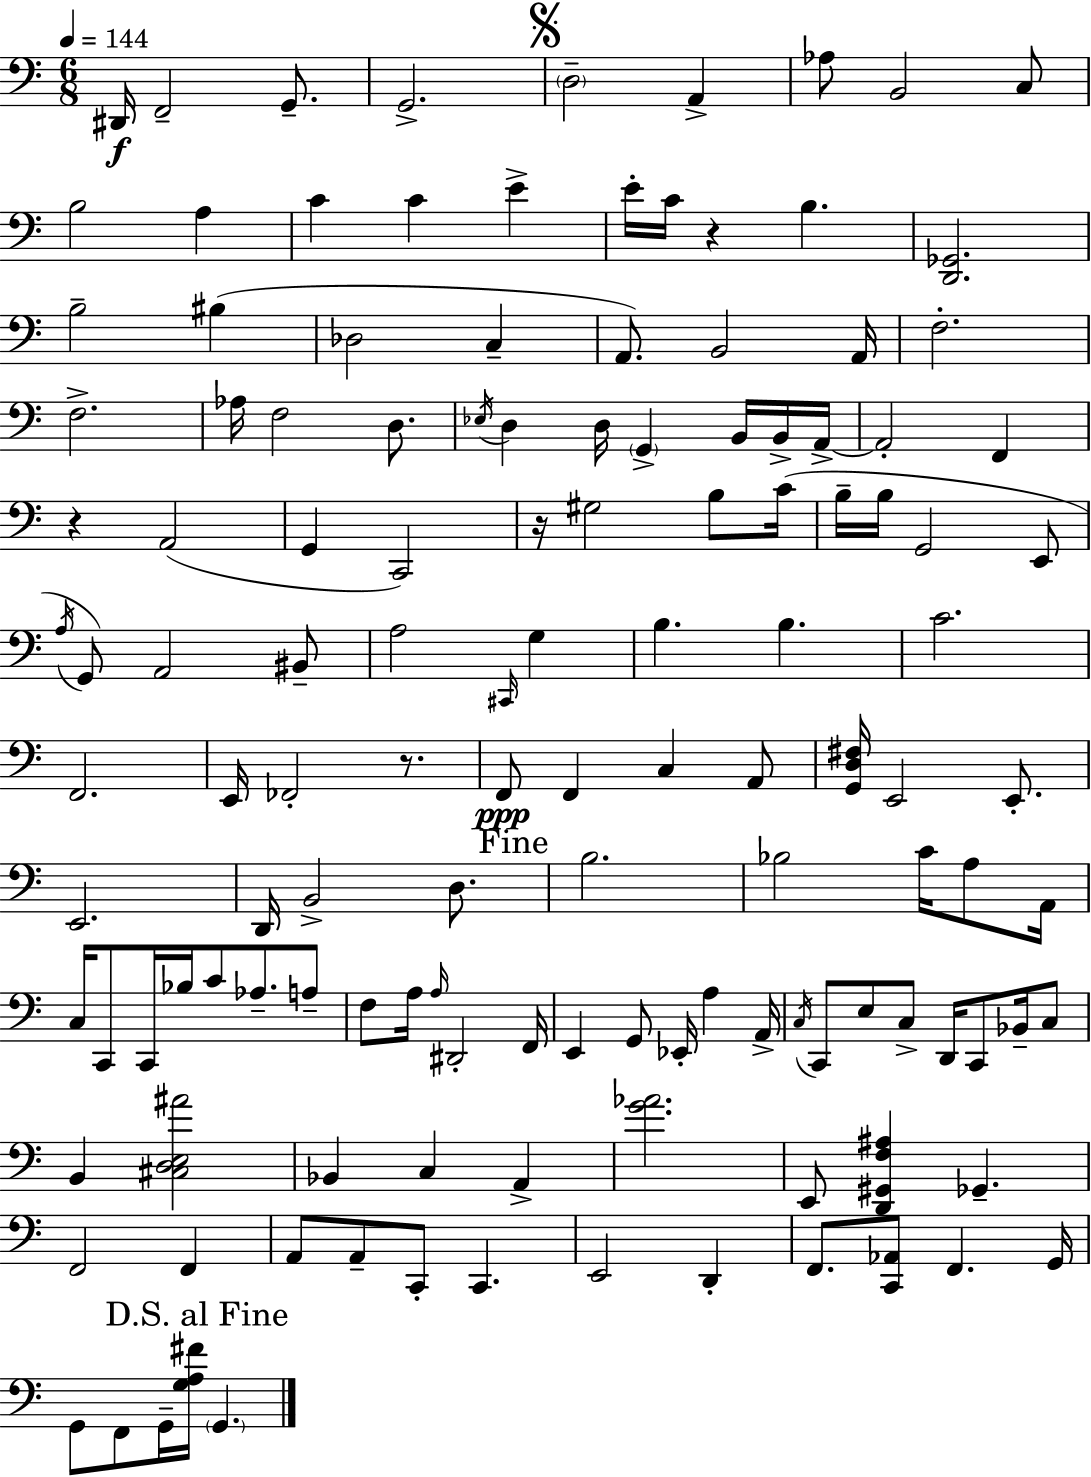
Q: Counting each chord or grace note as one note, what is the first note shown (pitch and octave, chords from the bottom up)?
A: D#2